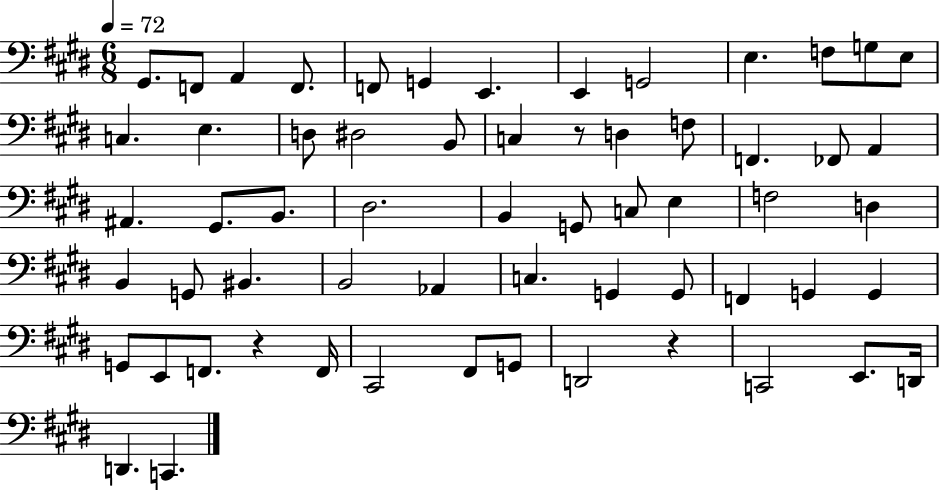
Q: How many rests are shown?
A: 3